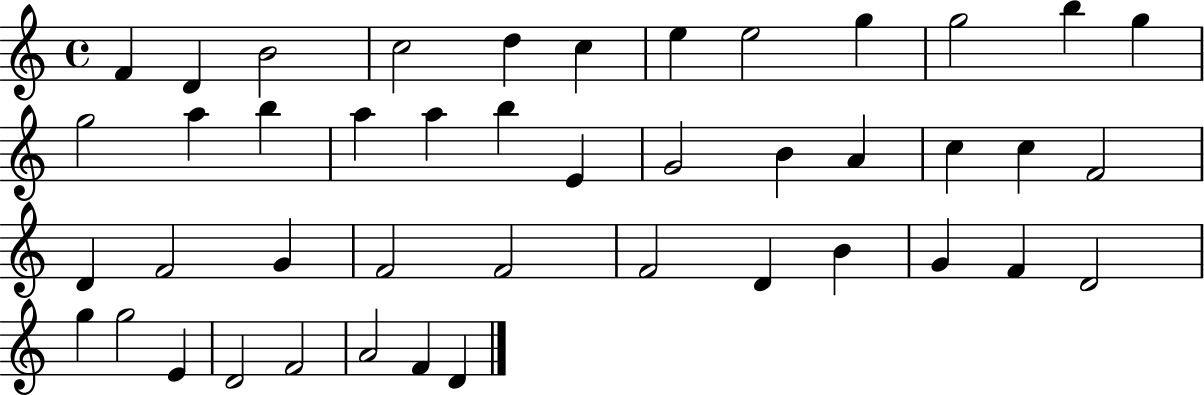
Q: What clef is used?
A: treble